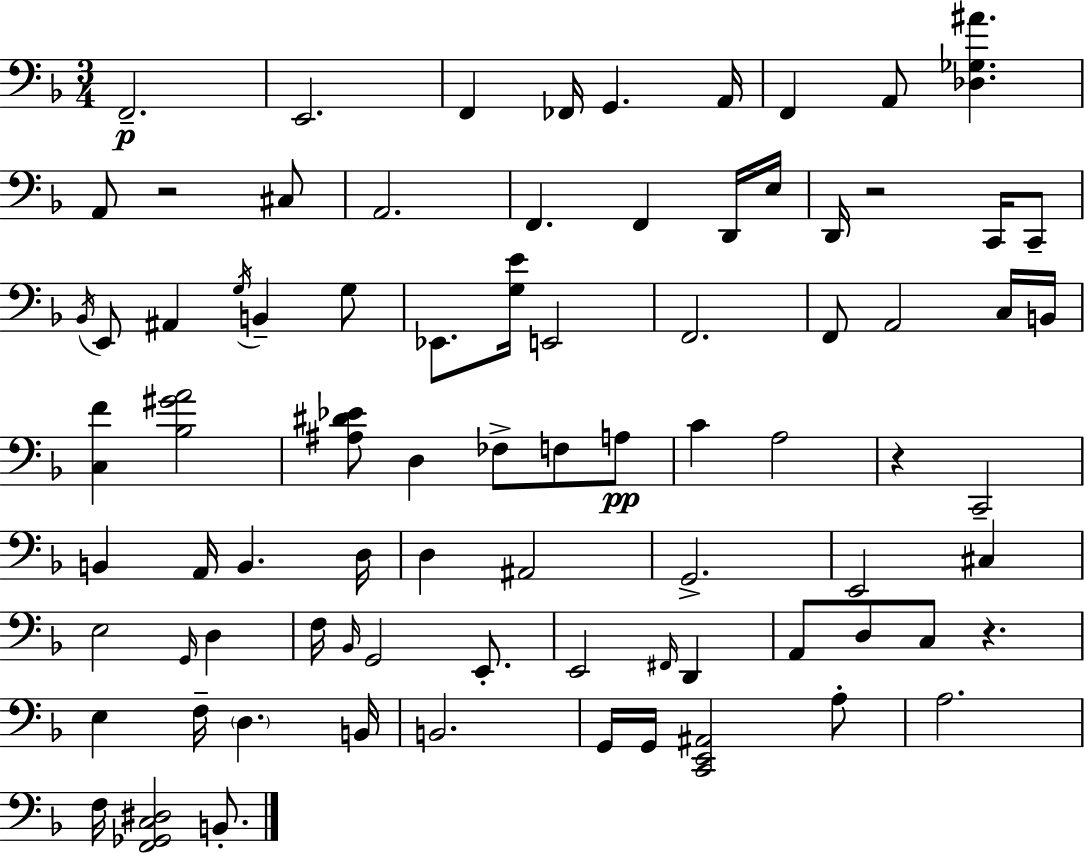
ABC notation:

X:1
T:
M:3/4
L:1/8
K:F clef=bass
!p!!tenuto!F,,6 | E,,6 | F,,2 _F,,/2 G,,3 A,,/2 | F,,2 A,, [_D,_G,^A]3 |
A,, z4 ^C, | A,,6 | F,,3 F,,2 D,,/2 E,/2 | D,,/2 z4 C,,/2 !tenuto!C,, |
{/B,,/2} E,, ^A,,2 {/G,/2} !tenuto!=B,,2 G, | _E,,3/2 [G,=E]/2 =E,,4 | F,,6 | F,, A,,4 C,/2 =B,,/2 |
[C,F]2 [B,^GA]4 | [^A,^D_E] =D,2 !accent!_F, =F, !pp!=A, | C2 A,4 | z2 !tenuto!C,,4 |
=B,,2 A,,/2 =B,,3 D,/2 | D,2 ^A,,4 | !accent!G,,6 | E,,4 ^C,2 |
E,4 {G,,/2} D,2 | F,/2 {B,,/2} G,,4 .E,,3/2 | E,,4 {^F,,/2} D,,2 | A,, D, C, z3 |
E,2 !tenuto!F,/2 D,3 =B,,/2 | =B,,6 | G,,/2 G,,/2 [C,,E,,^A,,]4 .=A, | A,6 |
F,/2 [F,,_G,,C,^D,]4 .=B,,3/2 |]